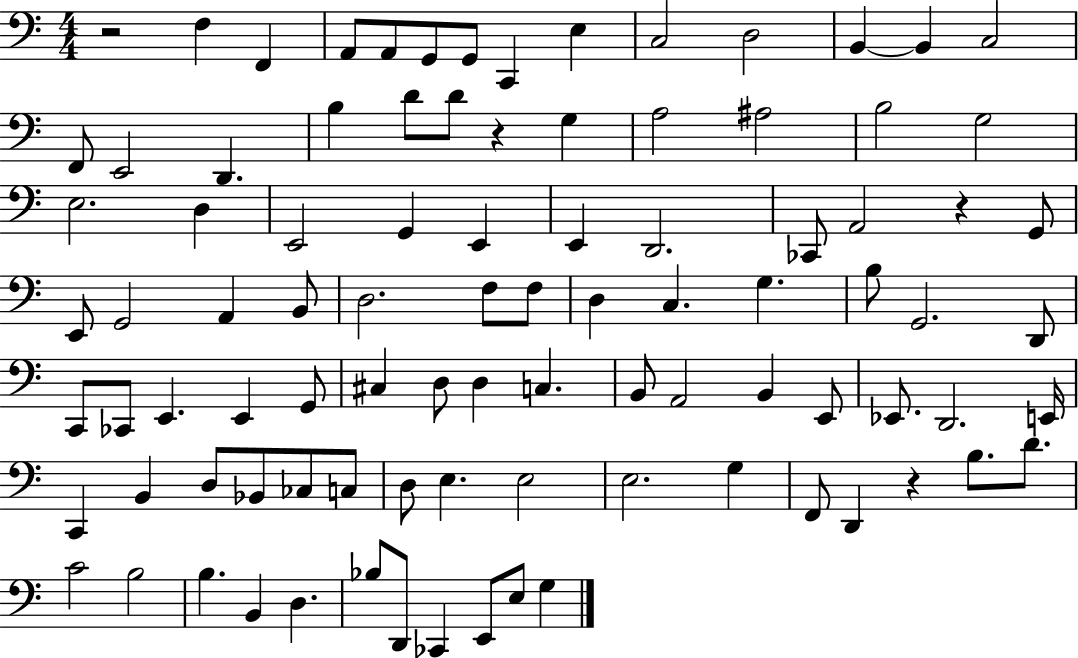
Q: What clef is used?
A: bass